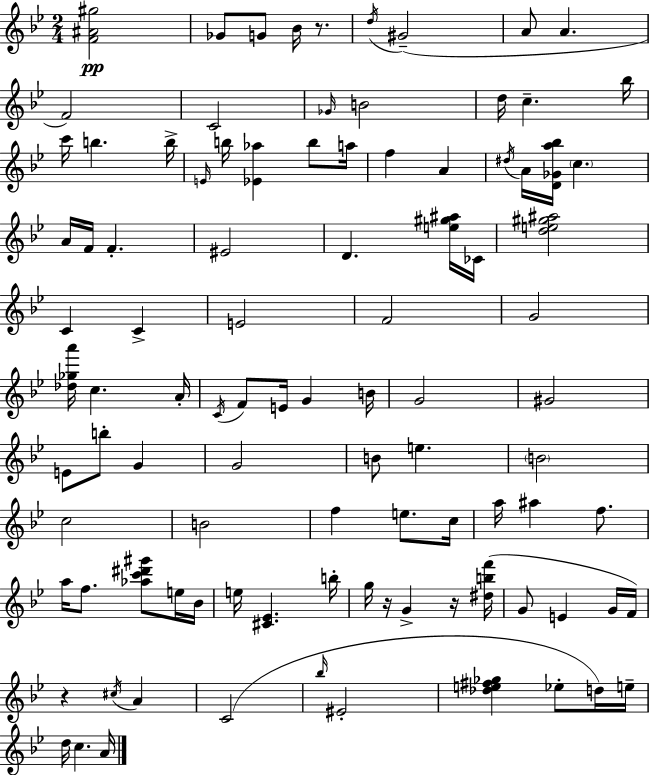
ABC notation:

X:1
T:
M:2/4
L:1/8
K:Gm
!pp![F^A^g]4 | _G =G B/2 z3/2 | {/d/2} (!tenuto!^G4 | A A3 |
F4) | C4 | {_G/2} =B4 | d/2 !tenuto!c3 b/2 |
c'/2 =b3 !accent!=b/2 | {=E/2} =b/2 [_E_a]2 =b =a/2 | f2 A2 | {/^d/2} A/2 [=D_Gab]/2 c3 |
A/2 F/2 .F3 | ^E4 | D3 [=e^g^a]/2 _C/2 | [d=e^g^a]4 |
C2 !accent!C2 | =E4 | F4 | G4 |
[_d_ga']/2 c3 .A/2 | {/C/2} F =E/2 G2 =B/2 | G4 | ^G4 |
=E .=b G2 | G4 | =B =e3 | =B4 |
c4 | =B4 | f2 =e3/2 c/2 | a/2 ^a2 f3/2 |
a/2 f3/2 [_ac'^d'^g'] =e/2 B/2 | =e/2 [^C_E]3 .=b/2 | g/2 z/2 !accent!G2 z/2 ([^d=bf']/2 | G =E2 G/2 F/2) |
z2 {/^c/2} A2 | (C4 | {b/2} .^E4 | [_d=e^f_g]2 ._e =d/2) !tenuto!=e/2 |
d/2 c3 A/2 |]